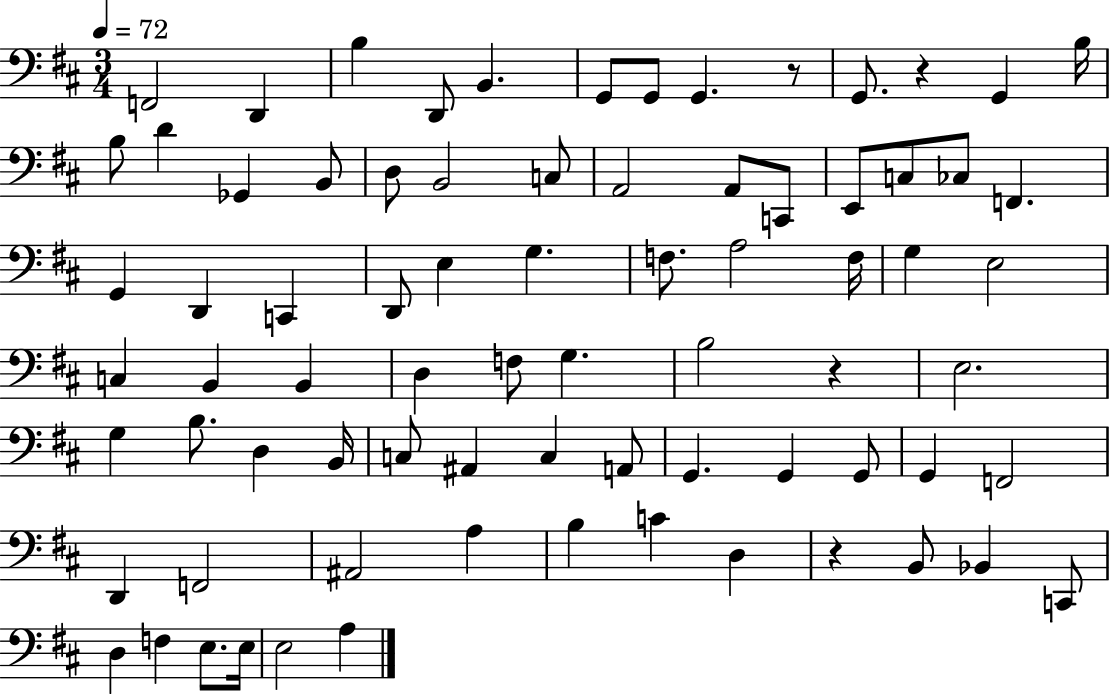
{
  \clef bass
  \numericTimeSignature
  \time 3/4
  \key d \major
  \tempo 4 = 72
  f,2 d,4 | b4 d,8 b,4. | g,8 g,8 g,4. r8 | g,8. r4 g,4 b16 | \break b8 d'4 ges,4 b,8 | d8 b,2 c8 | a,2 a,8 c,8 | e,8 c8 ces8 f,4. | \break g,4 d,4 c,4 | d,8 e4 g4. | f8. a2 f16 | g4 e2 | \break c4 b,4 b,4 | d4 f8 g4. | b2 r4 | e2. | \break g4 b8. d4 b,16 | c8 ais,4 c4 a,8 | g,4. g,4 g,8 | g,4 f,2 | \break d,4 f,2 | ais,2 a4 | b4 c'4 d4 | r4 b,8 bes,4 c,8 | \break d4 f4 e8. e16 | e2 a4 | \bar "|."
}